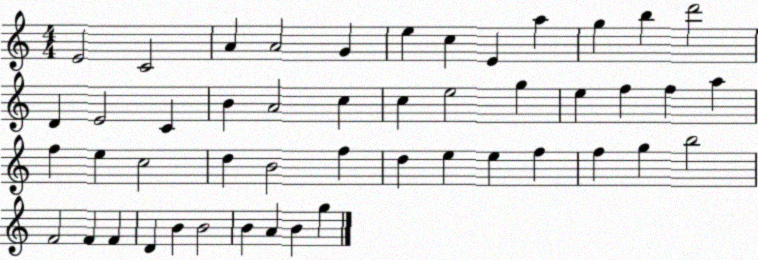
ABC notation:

X:1
T:
M:4/4
L:1/8
K:C
E4 C4 | A2 A4 G2 | e2 c2 E2 a2 | g2 b2 d'4 |
D2 E4 C2 | B2 A4 c2 | c2 e4 g2 | e2 f2 f2 a2 |
f2 e2 c4 | d2 B4 f2 | d2 e2 e2 f2 | f2 g2 b4 |
F4 F2 F2 | D2 B2 B4 | B2 A2 B2 g2 |]